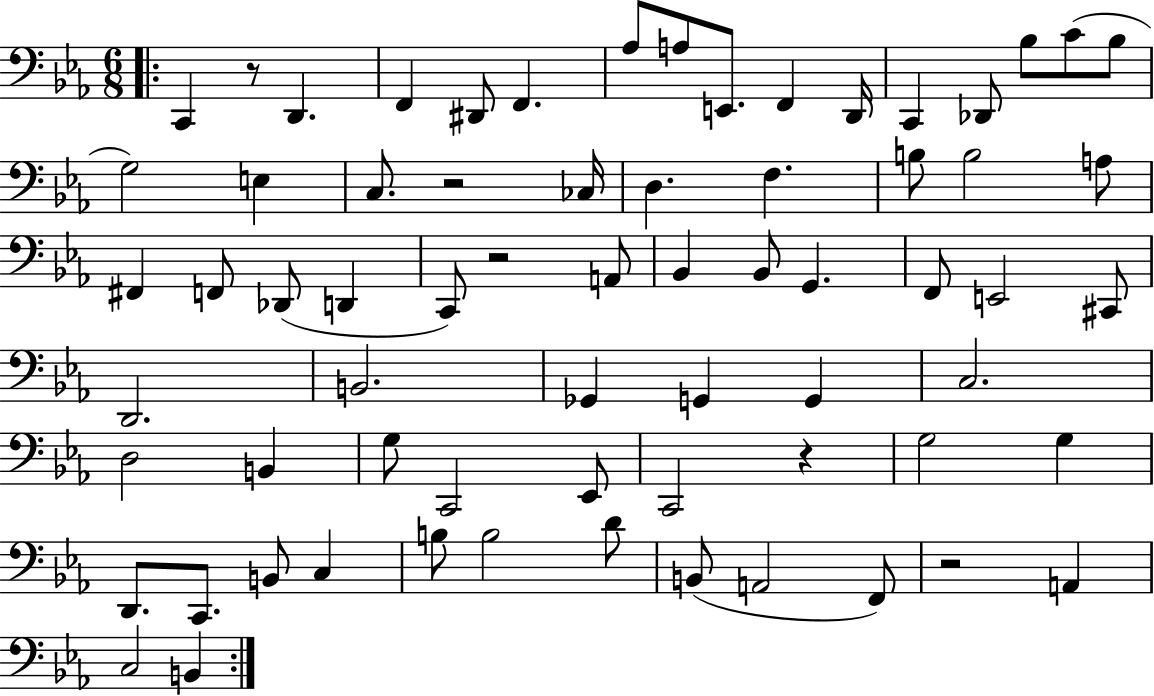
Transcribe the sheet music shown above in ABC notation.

X:1
T:
M:6/8
L:1/8
K:Eb clef=bass
|: C,,2 z D,,3 | F,,2 ^D,, F,,3 | A, =A, =E,,3/2 F,,2 D,,/2 | C,,2 _D,, B, (C B, |
G,4) =E,2 | C,3/2 z4 _C,/2 | D,3 F,3 | =B, =B,4 =A, |
^F,,2 =F,, (_D,, =D,,2 | C,,) z4 =A,, | B,,2 B,, G,,3 | F,, =E,,4 ^C,, |
D,,6 | =B,,6 | _G,,2 =G,,2 =G,,2 | C,6 |
D,4 =B,,2 | G, C,,4 E,, | C,,4 z2 | G,4 G,2 |
D,,3/2 C,,3/2 =B,, C,2 | =B, =B,4 D | (=B,, =A,,4 F,,) | z4 =A,,2 |
C,4 =B,,2 :|